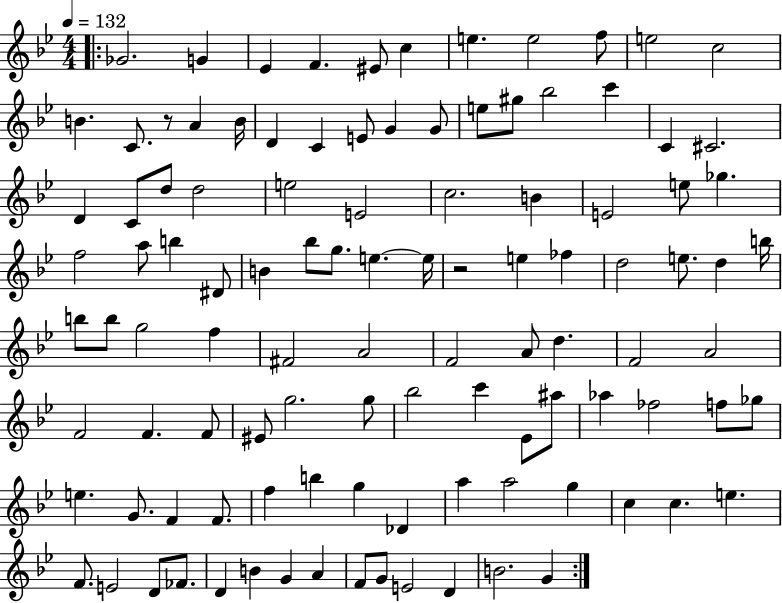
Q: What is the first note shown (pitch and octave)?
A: Gb4